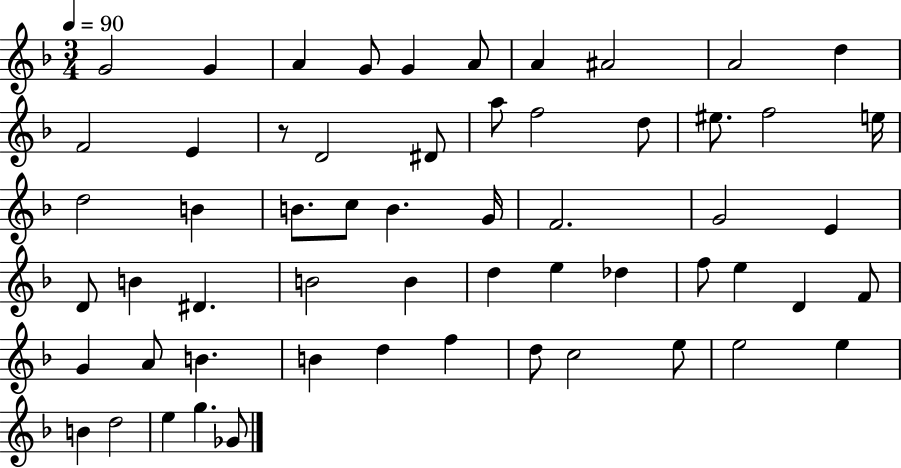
G4/h G4/q A4/q G4/e G4/q A4/e A4/q A#4/h A4/h D5/q F4/h E4/q R/e D4/h D#4/e A5/e F5/h D5/e E#5/e. F5/h E5/s D5/h B4/q B4/e. C5/e B4/q. G4/s F4/h. G4/h E4/q D4/e B4/q D#4/q. B4/h B4/q D5/q E5/q Db5/q F5/e E5/q D4/q F4/e G4/q A4/e B4/q. B4/q D5/q F5/q D5/e C5/h E5/e E5/h E5/q B4/q D5/h E5/q G5/q. Gb4/e